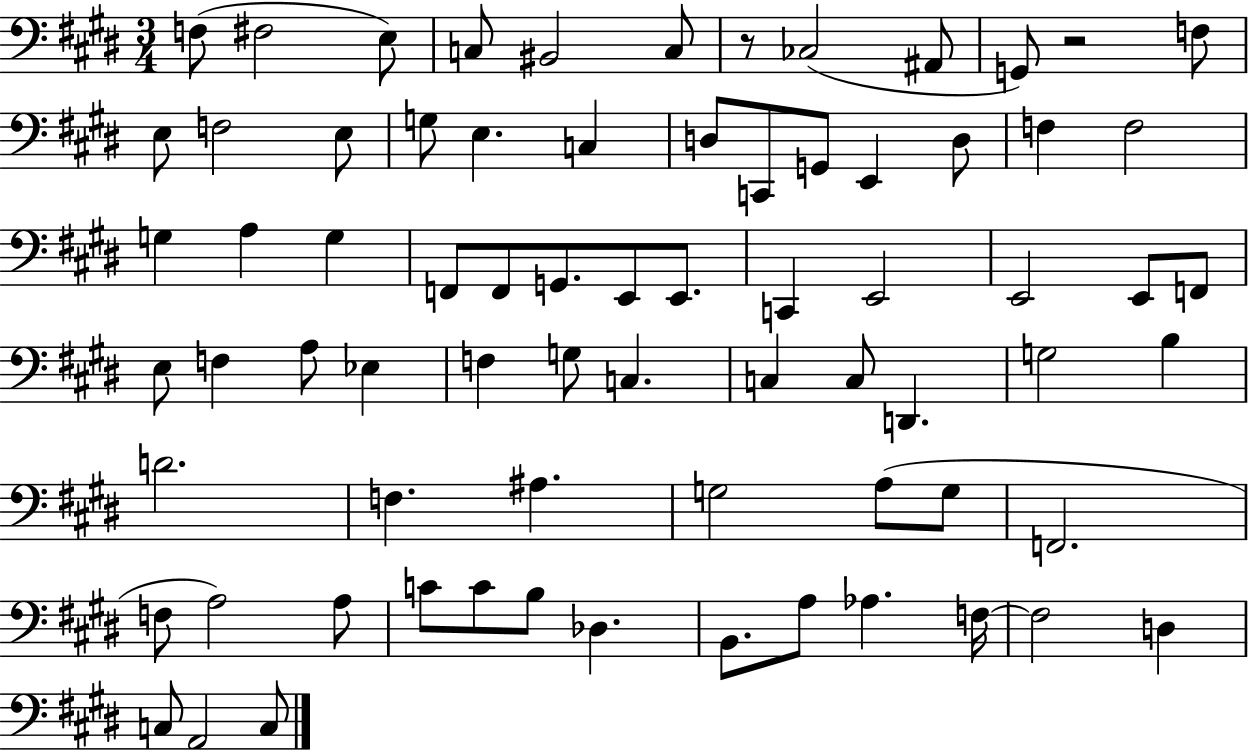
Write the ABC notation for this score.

X:1
T:
M:3/4
L:1/8
K:E clef=bass
(=F, ^F,4 E,) | =C, ^B,,4 =C, | z (_C,4 ^A,, | =G,,) z4 =F, |
E, =F,4 E, | =G, E,3 =C,2 | =D, =C,, =G,, E,,2 =D, | =F,2 =F,4 |
=G,2 A,2 =G,2 | =F,, =F,, =G,,3/2 E,, E,,3/2 | =C,,2 E,,4 | E,,4 E,, =F,, |
E, =F,2 A, _E,2 | =F,2 =G, =C,3 | =C,2 =C, =D,,3 | =G,4 B,2 |
=D6 | =F,3 ^A,3 | =G,4 (A, =G, | =F,,6 |
=F, A,4) A, | =C =C B, _D,3 | B,,3/2 A, _A,3 =F,/2- | =F,4 =D,2 |
=C, A,,4 =C, |]